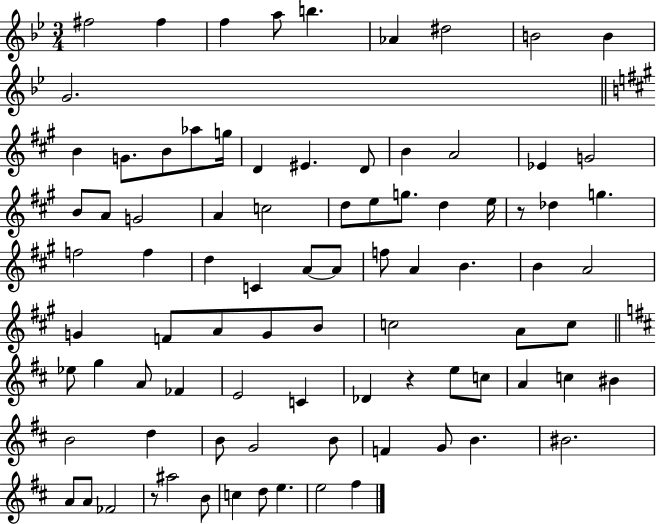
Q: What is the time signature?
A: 3/4